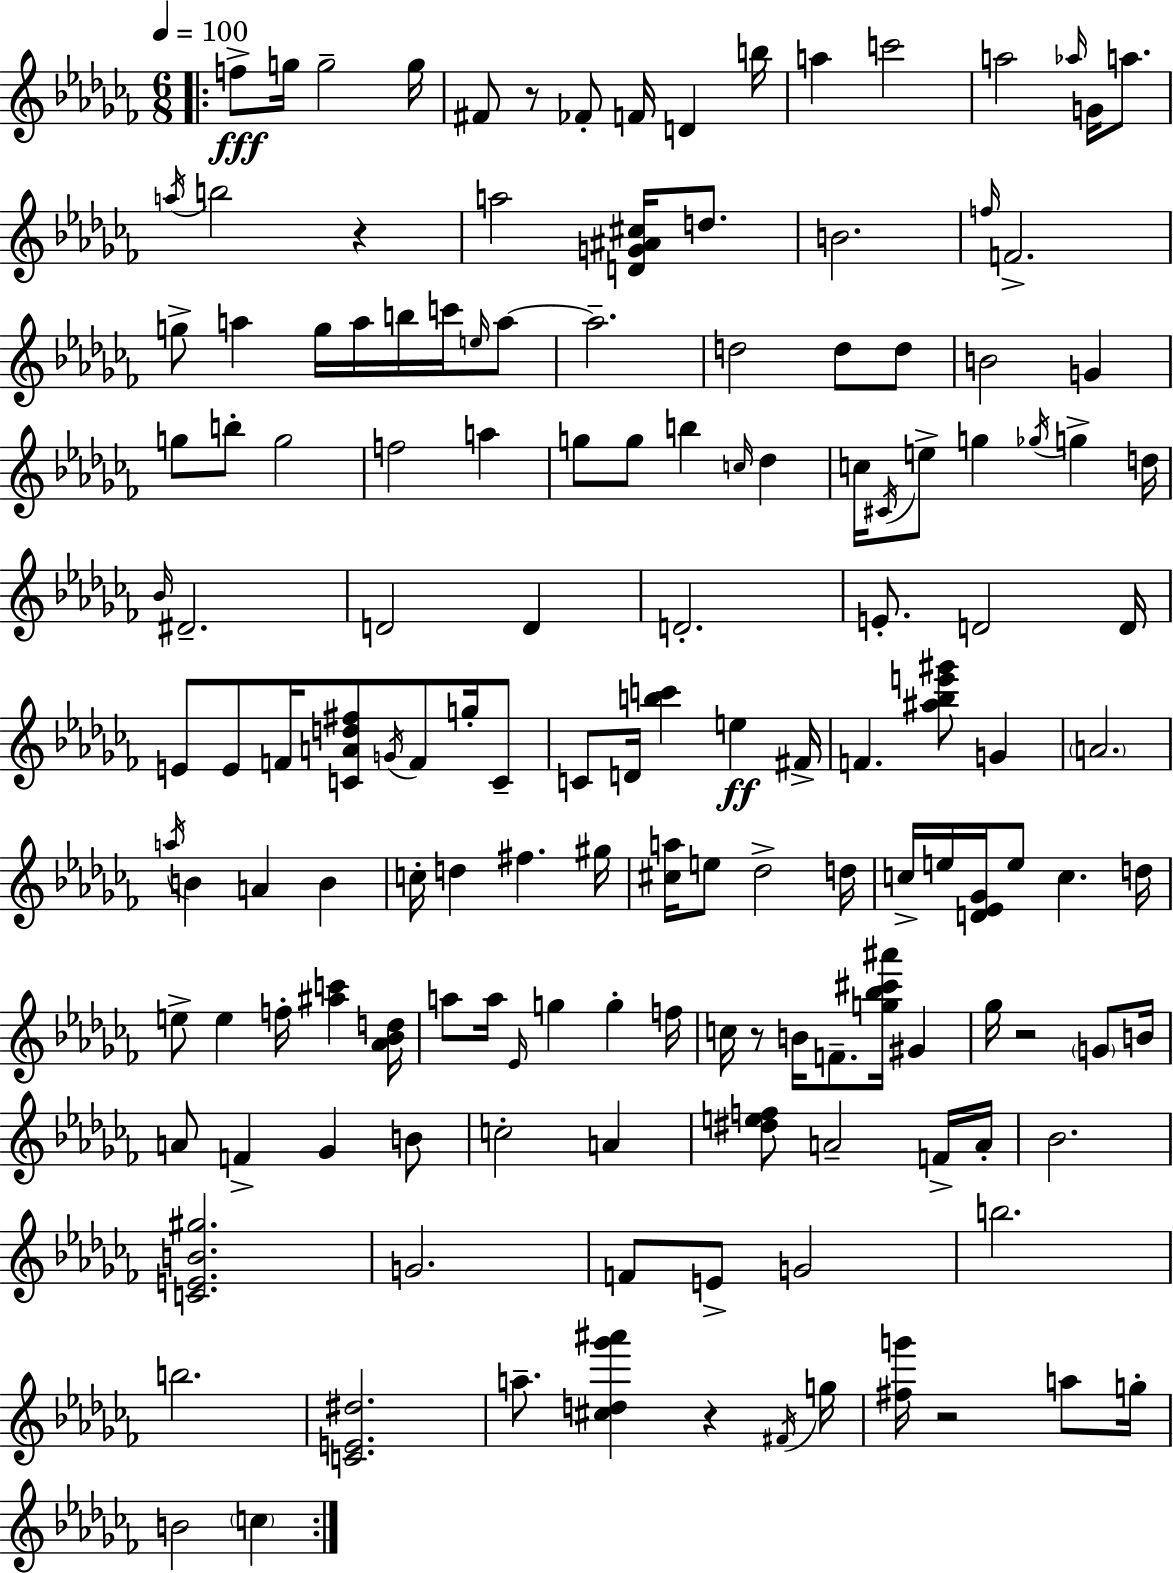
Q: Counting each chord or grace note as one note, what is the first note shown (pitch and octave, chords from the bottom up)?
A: F5